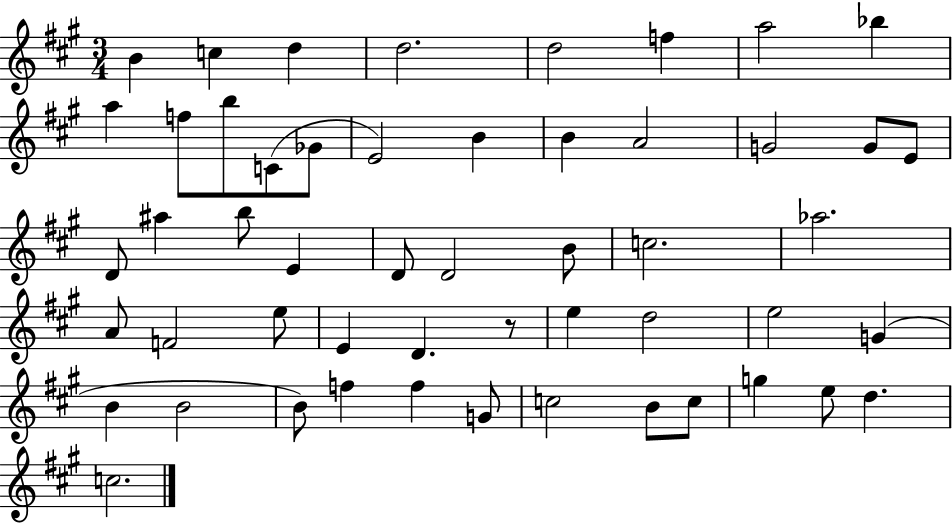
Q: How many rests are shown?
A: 1